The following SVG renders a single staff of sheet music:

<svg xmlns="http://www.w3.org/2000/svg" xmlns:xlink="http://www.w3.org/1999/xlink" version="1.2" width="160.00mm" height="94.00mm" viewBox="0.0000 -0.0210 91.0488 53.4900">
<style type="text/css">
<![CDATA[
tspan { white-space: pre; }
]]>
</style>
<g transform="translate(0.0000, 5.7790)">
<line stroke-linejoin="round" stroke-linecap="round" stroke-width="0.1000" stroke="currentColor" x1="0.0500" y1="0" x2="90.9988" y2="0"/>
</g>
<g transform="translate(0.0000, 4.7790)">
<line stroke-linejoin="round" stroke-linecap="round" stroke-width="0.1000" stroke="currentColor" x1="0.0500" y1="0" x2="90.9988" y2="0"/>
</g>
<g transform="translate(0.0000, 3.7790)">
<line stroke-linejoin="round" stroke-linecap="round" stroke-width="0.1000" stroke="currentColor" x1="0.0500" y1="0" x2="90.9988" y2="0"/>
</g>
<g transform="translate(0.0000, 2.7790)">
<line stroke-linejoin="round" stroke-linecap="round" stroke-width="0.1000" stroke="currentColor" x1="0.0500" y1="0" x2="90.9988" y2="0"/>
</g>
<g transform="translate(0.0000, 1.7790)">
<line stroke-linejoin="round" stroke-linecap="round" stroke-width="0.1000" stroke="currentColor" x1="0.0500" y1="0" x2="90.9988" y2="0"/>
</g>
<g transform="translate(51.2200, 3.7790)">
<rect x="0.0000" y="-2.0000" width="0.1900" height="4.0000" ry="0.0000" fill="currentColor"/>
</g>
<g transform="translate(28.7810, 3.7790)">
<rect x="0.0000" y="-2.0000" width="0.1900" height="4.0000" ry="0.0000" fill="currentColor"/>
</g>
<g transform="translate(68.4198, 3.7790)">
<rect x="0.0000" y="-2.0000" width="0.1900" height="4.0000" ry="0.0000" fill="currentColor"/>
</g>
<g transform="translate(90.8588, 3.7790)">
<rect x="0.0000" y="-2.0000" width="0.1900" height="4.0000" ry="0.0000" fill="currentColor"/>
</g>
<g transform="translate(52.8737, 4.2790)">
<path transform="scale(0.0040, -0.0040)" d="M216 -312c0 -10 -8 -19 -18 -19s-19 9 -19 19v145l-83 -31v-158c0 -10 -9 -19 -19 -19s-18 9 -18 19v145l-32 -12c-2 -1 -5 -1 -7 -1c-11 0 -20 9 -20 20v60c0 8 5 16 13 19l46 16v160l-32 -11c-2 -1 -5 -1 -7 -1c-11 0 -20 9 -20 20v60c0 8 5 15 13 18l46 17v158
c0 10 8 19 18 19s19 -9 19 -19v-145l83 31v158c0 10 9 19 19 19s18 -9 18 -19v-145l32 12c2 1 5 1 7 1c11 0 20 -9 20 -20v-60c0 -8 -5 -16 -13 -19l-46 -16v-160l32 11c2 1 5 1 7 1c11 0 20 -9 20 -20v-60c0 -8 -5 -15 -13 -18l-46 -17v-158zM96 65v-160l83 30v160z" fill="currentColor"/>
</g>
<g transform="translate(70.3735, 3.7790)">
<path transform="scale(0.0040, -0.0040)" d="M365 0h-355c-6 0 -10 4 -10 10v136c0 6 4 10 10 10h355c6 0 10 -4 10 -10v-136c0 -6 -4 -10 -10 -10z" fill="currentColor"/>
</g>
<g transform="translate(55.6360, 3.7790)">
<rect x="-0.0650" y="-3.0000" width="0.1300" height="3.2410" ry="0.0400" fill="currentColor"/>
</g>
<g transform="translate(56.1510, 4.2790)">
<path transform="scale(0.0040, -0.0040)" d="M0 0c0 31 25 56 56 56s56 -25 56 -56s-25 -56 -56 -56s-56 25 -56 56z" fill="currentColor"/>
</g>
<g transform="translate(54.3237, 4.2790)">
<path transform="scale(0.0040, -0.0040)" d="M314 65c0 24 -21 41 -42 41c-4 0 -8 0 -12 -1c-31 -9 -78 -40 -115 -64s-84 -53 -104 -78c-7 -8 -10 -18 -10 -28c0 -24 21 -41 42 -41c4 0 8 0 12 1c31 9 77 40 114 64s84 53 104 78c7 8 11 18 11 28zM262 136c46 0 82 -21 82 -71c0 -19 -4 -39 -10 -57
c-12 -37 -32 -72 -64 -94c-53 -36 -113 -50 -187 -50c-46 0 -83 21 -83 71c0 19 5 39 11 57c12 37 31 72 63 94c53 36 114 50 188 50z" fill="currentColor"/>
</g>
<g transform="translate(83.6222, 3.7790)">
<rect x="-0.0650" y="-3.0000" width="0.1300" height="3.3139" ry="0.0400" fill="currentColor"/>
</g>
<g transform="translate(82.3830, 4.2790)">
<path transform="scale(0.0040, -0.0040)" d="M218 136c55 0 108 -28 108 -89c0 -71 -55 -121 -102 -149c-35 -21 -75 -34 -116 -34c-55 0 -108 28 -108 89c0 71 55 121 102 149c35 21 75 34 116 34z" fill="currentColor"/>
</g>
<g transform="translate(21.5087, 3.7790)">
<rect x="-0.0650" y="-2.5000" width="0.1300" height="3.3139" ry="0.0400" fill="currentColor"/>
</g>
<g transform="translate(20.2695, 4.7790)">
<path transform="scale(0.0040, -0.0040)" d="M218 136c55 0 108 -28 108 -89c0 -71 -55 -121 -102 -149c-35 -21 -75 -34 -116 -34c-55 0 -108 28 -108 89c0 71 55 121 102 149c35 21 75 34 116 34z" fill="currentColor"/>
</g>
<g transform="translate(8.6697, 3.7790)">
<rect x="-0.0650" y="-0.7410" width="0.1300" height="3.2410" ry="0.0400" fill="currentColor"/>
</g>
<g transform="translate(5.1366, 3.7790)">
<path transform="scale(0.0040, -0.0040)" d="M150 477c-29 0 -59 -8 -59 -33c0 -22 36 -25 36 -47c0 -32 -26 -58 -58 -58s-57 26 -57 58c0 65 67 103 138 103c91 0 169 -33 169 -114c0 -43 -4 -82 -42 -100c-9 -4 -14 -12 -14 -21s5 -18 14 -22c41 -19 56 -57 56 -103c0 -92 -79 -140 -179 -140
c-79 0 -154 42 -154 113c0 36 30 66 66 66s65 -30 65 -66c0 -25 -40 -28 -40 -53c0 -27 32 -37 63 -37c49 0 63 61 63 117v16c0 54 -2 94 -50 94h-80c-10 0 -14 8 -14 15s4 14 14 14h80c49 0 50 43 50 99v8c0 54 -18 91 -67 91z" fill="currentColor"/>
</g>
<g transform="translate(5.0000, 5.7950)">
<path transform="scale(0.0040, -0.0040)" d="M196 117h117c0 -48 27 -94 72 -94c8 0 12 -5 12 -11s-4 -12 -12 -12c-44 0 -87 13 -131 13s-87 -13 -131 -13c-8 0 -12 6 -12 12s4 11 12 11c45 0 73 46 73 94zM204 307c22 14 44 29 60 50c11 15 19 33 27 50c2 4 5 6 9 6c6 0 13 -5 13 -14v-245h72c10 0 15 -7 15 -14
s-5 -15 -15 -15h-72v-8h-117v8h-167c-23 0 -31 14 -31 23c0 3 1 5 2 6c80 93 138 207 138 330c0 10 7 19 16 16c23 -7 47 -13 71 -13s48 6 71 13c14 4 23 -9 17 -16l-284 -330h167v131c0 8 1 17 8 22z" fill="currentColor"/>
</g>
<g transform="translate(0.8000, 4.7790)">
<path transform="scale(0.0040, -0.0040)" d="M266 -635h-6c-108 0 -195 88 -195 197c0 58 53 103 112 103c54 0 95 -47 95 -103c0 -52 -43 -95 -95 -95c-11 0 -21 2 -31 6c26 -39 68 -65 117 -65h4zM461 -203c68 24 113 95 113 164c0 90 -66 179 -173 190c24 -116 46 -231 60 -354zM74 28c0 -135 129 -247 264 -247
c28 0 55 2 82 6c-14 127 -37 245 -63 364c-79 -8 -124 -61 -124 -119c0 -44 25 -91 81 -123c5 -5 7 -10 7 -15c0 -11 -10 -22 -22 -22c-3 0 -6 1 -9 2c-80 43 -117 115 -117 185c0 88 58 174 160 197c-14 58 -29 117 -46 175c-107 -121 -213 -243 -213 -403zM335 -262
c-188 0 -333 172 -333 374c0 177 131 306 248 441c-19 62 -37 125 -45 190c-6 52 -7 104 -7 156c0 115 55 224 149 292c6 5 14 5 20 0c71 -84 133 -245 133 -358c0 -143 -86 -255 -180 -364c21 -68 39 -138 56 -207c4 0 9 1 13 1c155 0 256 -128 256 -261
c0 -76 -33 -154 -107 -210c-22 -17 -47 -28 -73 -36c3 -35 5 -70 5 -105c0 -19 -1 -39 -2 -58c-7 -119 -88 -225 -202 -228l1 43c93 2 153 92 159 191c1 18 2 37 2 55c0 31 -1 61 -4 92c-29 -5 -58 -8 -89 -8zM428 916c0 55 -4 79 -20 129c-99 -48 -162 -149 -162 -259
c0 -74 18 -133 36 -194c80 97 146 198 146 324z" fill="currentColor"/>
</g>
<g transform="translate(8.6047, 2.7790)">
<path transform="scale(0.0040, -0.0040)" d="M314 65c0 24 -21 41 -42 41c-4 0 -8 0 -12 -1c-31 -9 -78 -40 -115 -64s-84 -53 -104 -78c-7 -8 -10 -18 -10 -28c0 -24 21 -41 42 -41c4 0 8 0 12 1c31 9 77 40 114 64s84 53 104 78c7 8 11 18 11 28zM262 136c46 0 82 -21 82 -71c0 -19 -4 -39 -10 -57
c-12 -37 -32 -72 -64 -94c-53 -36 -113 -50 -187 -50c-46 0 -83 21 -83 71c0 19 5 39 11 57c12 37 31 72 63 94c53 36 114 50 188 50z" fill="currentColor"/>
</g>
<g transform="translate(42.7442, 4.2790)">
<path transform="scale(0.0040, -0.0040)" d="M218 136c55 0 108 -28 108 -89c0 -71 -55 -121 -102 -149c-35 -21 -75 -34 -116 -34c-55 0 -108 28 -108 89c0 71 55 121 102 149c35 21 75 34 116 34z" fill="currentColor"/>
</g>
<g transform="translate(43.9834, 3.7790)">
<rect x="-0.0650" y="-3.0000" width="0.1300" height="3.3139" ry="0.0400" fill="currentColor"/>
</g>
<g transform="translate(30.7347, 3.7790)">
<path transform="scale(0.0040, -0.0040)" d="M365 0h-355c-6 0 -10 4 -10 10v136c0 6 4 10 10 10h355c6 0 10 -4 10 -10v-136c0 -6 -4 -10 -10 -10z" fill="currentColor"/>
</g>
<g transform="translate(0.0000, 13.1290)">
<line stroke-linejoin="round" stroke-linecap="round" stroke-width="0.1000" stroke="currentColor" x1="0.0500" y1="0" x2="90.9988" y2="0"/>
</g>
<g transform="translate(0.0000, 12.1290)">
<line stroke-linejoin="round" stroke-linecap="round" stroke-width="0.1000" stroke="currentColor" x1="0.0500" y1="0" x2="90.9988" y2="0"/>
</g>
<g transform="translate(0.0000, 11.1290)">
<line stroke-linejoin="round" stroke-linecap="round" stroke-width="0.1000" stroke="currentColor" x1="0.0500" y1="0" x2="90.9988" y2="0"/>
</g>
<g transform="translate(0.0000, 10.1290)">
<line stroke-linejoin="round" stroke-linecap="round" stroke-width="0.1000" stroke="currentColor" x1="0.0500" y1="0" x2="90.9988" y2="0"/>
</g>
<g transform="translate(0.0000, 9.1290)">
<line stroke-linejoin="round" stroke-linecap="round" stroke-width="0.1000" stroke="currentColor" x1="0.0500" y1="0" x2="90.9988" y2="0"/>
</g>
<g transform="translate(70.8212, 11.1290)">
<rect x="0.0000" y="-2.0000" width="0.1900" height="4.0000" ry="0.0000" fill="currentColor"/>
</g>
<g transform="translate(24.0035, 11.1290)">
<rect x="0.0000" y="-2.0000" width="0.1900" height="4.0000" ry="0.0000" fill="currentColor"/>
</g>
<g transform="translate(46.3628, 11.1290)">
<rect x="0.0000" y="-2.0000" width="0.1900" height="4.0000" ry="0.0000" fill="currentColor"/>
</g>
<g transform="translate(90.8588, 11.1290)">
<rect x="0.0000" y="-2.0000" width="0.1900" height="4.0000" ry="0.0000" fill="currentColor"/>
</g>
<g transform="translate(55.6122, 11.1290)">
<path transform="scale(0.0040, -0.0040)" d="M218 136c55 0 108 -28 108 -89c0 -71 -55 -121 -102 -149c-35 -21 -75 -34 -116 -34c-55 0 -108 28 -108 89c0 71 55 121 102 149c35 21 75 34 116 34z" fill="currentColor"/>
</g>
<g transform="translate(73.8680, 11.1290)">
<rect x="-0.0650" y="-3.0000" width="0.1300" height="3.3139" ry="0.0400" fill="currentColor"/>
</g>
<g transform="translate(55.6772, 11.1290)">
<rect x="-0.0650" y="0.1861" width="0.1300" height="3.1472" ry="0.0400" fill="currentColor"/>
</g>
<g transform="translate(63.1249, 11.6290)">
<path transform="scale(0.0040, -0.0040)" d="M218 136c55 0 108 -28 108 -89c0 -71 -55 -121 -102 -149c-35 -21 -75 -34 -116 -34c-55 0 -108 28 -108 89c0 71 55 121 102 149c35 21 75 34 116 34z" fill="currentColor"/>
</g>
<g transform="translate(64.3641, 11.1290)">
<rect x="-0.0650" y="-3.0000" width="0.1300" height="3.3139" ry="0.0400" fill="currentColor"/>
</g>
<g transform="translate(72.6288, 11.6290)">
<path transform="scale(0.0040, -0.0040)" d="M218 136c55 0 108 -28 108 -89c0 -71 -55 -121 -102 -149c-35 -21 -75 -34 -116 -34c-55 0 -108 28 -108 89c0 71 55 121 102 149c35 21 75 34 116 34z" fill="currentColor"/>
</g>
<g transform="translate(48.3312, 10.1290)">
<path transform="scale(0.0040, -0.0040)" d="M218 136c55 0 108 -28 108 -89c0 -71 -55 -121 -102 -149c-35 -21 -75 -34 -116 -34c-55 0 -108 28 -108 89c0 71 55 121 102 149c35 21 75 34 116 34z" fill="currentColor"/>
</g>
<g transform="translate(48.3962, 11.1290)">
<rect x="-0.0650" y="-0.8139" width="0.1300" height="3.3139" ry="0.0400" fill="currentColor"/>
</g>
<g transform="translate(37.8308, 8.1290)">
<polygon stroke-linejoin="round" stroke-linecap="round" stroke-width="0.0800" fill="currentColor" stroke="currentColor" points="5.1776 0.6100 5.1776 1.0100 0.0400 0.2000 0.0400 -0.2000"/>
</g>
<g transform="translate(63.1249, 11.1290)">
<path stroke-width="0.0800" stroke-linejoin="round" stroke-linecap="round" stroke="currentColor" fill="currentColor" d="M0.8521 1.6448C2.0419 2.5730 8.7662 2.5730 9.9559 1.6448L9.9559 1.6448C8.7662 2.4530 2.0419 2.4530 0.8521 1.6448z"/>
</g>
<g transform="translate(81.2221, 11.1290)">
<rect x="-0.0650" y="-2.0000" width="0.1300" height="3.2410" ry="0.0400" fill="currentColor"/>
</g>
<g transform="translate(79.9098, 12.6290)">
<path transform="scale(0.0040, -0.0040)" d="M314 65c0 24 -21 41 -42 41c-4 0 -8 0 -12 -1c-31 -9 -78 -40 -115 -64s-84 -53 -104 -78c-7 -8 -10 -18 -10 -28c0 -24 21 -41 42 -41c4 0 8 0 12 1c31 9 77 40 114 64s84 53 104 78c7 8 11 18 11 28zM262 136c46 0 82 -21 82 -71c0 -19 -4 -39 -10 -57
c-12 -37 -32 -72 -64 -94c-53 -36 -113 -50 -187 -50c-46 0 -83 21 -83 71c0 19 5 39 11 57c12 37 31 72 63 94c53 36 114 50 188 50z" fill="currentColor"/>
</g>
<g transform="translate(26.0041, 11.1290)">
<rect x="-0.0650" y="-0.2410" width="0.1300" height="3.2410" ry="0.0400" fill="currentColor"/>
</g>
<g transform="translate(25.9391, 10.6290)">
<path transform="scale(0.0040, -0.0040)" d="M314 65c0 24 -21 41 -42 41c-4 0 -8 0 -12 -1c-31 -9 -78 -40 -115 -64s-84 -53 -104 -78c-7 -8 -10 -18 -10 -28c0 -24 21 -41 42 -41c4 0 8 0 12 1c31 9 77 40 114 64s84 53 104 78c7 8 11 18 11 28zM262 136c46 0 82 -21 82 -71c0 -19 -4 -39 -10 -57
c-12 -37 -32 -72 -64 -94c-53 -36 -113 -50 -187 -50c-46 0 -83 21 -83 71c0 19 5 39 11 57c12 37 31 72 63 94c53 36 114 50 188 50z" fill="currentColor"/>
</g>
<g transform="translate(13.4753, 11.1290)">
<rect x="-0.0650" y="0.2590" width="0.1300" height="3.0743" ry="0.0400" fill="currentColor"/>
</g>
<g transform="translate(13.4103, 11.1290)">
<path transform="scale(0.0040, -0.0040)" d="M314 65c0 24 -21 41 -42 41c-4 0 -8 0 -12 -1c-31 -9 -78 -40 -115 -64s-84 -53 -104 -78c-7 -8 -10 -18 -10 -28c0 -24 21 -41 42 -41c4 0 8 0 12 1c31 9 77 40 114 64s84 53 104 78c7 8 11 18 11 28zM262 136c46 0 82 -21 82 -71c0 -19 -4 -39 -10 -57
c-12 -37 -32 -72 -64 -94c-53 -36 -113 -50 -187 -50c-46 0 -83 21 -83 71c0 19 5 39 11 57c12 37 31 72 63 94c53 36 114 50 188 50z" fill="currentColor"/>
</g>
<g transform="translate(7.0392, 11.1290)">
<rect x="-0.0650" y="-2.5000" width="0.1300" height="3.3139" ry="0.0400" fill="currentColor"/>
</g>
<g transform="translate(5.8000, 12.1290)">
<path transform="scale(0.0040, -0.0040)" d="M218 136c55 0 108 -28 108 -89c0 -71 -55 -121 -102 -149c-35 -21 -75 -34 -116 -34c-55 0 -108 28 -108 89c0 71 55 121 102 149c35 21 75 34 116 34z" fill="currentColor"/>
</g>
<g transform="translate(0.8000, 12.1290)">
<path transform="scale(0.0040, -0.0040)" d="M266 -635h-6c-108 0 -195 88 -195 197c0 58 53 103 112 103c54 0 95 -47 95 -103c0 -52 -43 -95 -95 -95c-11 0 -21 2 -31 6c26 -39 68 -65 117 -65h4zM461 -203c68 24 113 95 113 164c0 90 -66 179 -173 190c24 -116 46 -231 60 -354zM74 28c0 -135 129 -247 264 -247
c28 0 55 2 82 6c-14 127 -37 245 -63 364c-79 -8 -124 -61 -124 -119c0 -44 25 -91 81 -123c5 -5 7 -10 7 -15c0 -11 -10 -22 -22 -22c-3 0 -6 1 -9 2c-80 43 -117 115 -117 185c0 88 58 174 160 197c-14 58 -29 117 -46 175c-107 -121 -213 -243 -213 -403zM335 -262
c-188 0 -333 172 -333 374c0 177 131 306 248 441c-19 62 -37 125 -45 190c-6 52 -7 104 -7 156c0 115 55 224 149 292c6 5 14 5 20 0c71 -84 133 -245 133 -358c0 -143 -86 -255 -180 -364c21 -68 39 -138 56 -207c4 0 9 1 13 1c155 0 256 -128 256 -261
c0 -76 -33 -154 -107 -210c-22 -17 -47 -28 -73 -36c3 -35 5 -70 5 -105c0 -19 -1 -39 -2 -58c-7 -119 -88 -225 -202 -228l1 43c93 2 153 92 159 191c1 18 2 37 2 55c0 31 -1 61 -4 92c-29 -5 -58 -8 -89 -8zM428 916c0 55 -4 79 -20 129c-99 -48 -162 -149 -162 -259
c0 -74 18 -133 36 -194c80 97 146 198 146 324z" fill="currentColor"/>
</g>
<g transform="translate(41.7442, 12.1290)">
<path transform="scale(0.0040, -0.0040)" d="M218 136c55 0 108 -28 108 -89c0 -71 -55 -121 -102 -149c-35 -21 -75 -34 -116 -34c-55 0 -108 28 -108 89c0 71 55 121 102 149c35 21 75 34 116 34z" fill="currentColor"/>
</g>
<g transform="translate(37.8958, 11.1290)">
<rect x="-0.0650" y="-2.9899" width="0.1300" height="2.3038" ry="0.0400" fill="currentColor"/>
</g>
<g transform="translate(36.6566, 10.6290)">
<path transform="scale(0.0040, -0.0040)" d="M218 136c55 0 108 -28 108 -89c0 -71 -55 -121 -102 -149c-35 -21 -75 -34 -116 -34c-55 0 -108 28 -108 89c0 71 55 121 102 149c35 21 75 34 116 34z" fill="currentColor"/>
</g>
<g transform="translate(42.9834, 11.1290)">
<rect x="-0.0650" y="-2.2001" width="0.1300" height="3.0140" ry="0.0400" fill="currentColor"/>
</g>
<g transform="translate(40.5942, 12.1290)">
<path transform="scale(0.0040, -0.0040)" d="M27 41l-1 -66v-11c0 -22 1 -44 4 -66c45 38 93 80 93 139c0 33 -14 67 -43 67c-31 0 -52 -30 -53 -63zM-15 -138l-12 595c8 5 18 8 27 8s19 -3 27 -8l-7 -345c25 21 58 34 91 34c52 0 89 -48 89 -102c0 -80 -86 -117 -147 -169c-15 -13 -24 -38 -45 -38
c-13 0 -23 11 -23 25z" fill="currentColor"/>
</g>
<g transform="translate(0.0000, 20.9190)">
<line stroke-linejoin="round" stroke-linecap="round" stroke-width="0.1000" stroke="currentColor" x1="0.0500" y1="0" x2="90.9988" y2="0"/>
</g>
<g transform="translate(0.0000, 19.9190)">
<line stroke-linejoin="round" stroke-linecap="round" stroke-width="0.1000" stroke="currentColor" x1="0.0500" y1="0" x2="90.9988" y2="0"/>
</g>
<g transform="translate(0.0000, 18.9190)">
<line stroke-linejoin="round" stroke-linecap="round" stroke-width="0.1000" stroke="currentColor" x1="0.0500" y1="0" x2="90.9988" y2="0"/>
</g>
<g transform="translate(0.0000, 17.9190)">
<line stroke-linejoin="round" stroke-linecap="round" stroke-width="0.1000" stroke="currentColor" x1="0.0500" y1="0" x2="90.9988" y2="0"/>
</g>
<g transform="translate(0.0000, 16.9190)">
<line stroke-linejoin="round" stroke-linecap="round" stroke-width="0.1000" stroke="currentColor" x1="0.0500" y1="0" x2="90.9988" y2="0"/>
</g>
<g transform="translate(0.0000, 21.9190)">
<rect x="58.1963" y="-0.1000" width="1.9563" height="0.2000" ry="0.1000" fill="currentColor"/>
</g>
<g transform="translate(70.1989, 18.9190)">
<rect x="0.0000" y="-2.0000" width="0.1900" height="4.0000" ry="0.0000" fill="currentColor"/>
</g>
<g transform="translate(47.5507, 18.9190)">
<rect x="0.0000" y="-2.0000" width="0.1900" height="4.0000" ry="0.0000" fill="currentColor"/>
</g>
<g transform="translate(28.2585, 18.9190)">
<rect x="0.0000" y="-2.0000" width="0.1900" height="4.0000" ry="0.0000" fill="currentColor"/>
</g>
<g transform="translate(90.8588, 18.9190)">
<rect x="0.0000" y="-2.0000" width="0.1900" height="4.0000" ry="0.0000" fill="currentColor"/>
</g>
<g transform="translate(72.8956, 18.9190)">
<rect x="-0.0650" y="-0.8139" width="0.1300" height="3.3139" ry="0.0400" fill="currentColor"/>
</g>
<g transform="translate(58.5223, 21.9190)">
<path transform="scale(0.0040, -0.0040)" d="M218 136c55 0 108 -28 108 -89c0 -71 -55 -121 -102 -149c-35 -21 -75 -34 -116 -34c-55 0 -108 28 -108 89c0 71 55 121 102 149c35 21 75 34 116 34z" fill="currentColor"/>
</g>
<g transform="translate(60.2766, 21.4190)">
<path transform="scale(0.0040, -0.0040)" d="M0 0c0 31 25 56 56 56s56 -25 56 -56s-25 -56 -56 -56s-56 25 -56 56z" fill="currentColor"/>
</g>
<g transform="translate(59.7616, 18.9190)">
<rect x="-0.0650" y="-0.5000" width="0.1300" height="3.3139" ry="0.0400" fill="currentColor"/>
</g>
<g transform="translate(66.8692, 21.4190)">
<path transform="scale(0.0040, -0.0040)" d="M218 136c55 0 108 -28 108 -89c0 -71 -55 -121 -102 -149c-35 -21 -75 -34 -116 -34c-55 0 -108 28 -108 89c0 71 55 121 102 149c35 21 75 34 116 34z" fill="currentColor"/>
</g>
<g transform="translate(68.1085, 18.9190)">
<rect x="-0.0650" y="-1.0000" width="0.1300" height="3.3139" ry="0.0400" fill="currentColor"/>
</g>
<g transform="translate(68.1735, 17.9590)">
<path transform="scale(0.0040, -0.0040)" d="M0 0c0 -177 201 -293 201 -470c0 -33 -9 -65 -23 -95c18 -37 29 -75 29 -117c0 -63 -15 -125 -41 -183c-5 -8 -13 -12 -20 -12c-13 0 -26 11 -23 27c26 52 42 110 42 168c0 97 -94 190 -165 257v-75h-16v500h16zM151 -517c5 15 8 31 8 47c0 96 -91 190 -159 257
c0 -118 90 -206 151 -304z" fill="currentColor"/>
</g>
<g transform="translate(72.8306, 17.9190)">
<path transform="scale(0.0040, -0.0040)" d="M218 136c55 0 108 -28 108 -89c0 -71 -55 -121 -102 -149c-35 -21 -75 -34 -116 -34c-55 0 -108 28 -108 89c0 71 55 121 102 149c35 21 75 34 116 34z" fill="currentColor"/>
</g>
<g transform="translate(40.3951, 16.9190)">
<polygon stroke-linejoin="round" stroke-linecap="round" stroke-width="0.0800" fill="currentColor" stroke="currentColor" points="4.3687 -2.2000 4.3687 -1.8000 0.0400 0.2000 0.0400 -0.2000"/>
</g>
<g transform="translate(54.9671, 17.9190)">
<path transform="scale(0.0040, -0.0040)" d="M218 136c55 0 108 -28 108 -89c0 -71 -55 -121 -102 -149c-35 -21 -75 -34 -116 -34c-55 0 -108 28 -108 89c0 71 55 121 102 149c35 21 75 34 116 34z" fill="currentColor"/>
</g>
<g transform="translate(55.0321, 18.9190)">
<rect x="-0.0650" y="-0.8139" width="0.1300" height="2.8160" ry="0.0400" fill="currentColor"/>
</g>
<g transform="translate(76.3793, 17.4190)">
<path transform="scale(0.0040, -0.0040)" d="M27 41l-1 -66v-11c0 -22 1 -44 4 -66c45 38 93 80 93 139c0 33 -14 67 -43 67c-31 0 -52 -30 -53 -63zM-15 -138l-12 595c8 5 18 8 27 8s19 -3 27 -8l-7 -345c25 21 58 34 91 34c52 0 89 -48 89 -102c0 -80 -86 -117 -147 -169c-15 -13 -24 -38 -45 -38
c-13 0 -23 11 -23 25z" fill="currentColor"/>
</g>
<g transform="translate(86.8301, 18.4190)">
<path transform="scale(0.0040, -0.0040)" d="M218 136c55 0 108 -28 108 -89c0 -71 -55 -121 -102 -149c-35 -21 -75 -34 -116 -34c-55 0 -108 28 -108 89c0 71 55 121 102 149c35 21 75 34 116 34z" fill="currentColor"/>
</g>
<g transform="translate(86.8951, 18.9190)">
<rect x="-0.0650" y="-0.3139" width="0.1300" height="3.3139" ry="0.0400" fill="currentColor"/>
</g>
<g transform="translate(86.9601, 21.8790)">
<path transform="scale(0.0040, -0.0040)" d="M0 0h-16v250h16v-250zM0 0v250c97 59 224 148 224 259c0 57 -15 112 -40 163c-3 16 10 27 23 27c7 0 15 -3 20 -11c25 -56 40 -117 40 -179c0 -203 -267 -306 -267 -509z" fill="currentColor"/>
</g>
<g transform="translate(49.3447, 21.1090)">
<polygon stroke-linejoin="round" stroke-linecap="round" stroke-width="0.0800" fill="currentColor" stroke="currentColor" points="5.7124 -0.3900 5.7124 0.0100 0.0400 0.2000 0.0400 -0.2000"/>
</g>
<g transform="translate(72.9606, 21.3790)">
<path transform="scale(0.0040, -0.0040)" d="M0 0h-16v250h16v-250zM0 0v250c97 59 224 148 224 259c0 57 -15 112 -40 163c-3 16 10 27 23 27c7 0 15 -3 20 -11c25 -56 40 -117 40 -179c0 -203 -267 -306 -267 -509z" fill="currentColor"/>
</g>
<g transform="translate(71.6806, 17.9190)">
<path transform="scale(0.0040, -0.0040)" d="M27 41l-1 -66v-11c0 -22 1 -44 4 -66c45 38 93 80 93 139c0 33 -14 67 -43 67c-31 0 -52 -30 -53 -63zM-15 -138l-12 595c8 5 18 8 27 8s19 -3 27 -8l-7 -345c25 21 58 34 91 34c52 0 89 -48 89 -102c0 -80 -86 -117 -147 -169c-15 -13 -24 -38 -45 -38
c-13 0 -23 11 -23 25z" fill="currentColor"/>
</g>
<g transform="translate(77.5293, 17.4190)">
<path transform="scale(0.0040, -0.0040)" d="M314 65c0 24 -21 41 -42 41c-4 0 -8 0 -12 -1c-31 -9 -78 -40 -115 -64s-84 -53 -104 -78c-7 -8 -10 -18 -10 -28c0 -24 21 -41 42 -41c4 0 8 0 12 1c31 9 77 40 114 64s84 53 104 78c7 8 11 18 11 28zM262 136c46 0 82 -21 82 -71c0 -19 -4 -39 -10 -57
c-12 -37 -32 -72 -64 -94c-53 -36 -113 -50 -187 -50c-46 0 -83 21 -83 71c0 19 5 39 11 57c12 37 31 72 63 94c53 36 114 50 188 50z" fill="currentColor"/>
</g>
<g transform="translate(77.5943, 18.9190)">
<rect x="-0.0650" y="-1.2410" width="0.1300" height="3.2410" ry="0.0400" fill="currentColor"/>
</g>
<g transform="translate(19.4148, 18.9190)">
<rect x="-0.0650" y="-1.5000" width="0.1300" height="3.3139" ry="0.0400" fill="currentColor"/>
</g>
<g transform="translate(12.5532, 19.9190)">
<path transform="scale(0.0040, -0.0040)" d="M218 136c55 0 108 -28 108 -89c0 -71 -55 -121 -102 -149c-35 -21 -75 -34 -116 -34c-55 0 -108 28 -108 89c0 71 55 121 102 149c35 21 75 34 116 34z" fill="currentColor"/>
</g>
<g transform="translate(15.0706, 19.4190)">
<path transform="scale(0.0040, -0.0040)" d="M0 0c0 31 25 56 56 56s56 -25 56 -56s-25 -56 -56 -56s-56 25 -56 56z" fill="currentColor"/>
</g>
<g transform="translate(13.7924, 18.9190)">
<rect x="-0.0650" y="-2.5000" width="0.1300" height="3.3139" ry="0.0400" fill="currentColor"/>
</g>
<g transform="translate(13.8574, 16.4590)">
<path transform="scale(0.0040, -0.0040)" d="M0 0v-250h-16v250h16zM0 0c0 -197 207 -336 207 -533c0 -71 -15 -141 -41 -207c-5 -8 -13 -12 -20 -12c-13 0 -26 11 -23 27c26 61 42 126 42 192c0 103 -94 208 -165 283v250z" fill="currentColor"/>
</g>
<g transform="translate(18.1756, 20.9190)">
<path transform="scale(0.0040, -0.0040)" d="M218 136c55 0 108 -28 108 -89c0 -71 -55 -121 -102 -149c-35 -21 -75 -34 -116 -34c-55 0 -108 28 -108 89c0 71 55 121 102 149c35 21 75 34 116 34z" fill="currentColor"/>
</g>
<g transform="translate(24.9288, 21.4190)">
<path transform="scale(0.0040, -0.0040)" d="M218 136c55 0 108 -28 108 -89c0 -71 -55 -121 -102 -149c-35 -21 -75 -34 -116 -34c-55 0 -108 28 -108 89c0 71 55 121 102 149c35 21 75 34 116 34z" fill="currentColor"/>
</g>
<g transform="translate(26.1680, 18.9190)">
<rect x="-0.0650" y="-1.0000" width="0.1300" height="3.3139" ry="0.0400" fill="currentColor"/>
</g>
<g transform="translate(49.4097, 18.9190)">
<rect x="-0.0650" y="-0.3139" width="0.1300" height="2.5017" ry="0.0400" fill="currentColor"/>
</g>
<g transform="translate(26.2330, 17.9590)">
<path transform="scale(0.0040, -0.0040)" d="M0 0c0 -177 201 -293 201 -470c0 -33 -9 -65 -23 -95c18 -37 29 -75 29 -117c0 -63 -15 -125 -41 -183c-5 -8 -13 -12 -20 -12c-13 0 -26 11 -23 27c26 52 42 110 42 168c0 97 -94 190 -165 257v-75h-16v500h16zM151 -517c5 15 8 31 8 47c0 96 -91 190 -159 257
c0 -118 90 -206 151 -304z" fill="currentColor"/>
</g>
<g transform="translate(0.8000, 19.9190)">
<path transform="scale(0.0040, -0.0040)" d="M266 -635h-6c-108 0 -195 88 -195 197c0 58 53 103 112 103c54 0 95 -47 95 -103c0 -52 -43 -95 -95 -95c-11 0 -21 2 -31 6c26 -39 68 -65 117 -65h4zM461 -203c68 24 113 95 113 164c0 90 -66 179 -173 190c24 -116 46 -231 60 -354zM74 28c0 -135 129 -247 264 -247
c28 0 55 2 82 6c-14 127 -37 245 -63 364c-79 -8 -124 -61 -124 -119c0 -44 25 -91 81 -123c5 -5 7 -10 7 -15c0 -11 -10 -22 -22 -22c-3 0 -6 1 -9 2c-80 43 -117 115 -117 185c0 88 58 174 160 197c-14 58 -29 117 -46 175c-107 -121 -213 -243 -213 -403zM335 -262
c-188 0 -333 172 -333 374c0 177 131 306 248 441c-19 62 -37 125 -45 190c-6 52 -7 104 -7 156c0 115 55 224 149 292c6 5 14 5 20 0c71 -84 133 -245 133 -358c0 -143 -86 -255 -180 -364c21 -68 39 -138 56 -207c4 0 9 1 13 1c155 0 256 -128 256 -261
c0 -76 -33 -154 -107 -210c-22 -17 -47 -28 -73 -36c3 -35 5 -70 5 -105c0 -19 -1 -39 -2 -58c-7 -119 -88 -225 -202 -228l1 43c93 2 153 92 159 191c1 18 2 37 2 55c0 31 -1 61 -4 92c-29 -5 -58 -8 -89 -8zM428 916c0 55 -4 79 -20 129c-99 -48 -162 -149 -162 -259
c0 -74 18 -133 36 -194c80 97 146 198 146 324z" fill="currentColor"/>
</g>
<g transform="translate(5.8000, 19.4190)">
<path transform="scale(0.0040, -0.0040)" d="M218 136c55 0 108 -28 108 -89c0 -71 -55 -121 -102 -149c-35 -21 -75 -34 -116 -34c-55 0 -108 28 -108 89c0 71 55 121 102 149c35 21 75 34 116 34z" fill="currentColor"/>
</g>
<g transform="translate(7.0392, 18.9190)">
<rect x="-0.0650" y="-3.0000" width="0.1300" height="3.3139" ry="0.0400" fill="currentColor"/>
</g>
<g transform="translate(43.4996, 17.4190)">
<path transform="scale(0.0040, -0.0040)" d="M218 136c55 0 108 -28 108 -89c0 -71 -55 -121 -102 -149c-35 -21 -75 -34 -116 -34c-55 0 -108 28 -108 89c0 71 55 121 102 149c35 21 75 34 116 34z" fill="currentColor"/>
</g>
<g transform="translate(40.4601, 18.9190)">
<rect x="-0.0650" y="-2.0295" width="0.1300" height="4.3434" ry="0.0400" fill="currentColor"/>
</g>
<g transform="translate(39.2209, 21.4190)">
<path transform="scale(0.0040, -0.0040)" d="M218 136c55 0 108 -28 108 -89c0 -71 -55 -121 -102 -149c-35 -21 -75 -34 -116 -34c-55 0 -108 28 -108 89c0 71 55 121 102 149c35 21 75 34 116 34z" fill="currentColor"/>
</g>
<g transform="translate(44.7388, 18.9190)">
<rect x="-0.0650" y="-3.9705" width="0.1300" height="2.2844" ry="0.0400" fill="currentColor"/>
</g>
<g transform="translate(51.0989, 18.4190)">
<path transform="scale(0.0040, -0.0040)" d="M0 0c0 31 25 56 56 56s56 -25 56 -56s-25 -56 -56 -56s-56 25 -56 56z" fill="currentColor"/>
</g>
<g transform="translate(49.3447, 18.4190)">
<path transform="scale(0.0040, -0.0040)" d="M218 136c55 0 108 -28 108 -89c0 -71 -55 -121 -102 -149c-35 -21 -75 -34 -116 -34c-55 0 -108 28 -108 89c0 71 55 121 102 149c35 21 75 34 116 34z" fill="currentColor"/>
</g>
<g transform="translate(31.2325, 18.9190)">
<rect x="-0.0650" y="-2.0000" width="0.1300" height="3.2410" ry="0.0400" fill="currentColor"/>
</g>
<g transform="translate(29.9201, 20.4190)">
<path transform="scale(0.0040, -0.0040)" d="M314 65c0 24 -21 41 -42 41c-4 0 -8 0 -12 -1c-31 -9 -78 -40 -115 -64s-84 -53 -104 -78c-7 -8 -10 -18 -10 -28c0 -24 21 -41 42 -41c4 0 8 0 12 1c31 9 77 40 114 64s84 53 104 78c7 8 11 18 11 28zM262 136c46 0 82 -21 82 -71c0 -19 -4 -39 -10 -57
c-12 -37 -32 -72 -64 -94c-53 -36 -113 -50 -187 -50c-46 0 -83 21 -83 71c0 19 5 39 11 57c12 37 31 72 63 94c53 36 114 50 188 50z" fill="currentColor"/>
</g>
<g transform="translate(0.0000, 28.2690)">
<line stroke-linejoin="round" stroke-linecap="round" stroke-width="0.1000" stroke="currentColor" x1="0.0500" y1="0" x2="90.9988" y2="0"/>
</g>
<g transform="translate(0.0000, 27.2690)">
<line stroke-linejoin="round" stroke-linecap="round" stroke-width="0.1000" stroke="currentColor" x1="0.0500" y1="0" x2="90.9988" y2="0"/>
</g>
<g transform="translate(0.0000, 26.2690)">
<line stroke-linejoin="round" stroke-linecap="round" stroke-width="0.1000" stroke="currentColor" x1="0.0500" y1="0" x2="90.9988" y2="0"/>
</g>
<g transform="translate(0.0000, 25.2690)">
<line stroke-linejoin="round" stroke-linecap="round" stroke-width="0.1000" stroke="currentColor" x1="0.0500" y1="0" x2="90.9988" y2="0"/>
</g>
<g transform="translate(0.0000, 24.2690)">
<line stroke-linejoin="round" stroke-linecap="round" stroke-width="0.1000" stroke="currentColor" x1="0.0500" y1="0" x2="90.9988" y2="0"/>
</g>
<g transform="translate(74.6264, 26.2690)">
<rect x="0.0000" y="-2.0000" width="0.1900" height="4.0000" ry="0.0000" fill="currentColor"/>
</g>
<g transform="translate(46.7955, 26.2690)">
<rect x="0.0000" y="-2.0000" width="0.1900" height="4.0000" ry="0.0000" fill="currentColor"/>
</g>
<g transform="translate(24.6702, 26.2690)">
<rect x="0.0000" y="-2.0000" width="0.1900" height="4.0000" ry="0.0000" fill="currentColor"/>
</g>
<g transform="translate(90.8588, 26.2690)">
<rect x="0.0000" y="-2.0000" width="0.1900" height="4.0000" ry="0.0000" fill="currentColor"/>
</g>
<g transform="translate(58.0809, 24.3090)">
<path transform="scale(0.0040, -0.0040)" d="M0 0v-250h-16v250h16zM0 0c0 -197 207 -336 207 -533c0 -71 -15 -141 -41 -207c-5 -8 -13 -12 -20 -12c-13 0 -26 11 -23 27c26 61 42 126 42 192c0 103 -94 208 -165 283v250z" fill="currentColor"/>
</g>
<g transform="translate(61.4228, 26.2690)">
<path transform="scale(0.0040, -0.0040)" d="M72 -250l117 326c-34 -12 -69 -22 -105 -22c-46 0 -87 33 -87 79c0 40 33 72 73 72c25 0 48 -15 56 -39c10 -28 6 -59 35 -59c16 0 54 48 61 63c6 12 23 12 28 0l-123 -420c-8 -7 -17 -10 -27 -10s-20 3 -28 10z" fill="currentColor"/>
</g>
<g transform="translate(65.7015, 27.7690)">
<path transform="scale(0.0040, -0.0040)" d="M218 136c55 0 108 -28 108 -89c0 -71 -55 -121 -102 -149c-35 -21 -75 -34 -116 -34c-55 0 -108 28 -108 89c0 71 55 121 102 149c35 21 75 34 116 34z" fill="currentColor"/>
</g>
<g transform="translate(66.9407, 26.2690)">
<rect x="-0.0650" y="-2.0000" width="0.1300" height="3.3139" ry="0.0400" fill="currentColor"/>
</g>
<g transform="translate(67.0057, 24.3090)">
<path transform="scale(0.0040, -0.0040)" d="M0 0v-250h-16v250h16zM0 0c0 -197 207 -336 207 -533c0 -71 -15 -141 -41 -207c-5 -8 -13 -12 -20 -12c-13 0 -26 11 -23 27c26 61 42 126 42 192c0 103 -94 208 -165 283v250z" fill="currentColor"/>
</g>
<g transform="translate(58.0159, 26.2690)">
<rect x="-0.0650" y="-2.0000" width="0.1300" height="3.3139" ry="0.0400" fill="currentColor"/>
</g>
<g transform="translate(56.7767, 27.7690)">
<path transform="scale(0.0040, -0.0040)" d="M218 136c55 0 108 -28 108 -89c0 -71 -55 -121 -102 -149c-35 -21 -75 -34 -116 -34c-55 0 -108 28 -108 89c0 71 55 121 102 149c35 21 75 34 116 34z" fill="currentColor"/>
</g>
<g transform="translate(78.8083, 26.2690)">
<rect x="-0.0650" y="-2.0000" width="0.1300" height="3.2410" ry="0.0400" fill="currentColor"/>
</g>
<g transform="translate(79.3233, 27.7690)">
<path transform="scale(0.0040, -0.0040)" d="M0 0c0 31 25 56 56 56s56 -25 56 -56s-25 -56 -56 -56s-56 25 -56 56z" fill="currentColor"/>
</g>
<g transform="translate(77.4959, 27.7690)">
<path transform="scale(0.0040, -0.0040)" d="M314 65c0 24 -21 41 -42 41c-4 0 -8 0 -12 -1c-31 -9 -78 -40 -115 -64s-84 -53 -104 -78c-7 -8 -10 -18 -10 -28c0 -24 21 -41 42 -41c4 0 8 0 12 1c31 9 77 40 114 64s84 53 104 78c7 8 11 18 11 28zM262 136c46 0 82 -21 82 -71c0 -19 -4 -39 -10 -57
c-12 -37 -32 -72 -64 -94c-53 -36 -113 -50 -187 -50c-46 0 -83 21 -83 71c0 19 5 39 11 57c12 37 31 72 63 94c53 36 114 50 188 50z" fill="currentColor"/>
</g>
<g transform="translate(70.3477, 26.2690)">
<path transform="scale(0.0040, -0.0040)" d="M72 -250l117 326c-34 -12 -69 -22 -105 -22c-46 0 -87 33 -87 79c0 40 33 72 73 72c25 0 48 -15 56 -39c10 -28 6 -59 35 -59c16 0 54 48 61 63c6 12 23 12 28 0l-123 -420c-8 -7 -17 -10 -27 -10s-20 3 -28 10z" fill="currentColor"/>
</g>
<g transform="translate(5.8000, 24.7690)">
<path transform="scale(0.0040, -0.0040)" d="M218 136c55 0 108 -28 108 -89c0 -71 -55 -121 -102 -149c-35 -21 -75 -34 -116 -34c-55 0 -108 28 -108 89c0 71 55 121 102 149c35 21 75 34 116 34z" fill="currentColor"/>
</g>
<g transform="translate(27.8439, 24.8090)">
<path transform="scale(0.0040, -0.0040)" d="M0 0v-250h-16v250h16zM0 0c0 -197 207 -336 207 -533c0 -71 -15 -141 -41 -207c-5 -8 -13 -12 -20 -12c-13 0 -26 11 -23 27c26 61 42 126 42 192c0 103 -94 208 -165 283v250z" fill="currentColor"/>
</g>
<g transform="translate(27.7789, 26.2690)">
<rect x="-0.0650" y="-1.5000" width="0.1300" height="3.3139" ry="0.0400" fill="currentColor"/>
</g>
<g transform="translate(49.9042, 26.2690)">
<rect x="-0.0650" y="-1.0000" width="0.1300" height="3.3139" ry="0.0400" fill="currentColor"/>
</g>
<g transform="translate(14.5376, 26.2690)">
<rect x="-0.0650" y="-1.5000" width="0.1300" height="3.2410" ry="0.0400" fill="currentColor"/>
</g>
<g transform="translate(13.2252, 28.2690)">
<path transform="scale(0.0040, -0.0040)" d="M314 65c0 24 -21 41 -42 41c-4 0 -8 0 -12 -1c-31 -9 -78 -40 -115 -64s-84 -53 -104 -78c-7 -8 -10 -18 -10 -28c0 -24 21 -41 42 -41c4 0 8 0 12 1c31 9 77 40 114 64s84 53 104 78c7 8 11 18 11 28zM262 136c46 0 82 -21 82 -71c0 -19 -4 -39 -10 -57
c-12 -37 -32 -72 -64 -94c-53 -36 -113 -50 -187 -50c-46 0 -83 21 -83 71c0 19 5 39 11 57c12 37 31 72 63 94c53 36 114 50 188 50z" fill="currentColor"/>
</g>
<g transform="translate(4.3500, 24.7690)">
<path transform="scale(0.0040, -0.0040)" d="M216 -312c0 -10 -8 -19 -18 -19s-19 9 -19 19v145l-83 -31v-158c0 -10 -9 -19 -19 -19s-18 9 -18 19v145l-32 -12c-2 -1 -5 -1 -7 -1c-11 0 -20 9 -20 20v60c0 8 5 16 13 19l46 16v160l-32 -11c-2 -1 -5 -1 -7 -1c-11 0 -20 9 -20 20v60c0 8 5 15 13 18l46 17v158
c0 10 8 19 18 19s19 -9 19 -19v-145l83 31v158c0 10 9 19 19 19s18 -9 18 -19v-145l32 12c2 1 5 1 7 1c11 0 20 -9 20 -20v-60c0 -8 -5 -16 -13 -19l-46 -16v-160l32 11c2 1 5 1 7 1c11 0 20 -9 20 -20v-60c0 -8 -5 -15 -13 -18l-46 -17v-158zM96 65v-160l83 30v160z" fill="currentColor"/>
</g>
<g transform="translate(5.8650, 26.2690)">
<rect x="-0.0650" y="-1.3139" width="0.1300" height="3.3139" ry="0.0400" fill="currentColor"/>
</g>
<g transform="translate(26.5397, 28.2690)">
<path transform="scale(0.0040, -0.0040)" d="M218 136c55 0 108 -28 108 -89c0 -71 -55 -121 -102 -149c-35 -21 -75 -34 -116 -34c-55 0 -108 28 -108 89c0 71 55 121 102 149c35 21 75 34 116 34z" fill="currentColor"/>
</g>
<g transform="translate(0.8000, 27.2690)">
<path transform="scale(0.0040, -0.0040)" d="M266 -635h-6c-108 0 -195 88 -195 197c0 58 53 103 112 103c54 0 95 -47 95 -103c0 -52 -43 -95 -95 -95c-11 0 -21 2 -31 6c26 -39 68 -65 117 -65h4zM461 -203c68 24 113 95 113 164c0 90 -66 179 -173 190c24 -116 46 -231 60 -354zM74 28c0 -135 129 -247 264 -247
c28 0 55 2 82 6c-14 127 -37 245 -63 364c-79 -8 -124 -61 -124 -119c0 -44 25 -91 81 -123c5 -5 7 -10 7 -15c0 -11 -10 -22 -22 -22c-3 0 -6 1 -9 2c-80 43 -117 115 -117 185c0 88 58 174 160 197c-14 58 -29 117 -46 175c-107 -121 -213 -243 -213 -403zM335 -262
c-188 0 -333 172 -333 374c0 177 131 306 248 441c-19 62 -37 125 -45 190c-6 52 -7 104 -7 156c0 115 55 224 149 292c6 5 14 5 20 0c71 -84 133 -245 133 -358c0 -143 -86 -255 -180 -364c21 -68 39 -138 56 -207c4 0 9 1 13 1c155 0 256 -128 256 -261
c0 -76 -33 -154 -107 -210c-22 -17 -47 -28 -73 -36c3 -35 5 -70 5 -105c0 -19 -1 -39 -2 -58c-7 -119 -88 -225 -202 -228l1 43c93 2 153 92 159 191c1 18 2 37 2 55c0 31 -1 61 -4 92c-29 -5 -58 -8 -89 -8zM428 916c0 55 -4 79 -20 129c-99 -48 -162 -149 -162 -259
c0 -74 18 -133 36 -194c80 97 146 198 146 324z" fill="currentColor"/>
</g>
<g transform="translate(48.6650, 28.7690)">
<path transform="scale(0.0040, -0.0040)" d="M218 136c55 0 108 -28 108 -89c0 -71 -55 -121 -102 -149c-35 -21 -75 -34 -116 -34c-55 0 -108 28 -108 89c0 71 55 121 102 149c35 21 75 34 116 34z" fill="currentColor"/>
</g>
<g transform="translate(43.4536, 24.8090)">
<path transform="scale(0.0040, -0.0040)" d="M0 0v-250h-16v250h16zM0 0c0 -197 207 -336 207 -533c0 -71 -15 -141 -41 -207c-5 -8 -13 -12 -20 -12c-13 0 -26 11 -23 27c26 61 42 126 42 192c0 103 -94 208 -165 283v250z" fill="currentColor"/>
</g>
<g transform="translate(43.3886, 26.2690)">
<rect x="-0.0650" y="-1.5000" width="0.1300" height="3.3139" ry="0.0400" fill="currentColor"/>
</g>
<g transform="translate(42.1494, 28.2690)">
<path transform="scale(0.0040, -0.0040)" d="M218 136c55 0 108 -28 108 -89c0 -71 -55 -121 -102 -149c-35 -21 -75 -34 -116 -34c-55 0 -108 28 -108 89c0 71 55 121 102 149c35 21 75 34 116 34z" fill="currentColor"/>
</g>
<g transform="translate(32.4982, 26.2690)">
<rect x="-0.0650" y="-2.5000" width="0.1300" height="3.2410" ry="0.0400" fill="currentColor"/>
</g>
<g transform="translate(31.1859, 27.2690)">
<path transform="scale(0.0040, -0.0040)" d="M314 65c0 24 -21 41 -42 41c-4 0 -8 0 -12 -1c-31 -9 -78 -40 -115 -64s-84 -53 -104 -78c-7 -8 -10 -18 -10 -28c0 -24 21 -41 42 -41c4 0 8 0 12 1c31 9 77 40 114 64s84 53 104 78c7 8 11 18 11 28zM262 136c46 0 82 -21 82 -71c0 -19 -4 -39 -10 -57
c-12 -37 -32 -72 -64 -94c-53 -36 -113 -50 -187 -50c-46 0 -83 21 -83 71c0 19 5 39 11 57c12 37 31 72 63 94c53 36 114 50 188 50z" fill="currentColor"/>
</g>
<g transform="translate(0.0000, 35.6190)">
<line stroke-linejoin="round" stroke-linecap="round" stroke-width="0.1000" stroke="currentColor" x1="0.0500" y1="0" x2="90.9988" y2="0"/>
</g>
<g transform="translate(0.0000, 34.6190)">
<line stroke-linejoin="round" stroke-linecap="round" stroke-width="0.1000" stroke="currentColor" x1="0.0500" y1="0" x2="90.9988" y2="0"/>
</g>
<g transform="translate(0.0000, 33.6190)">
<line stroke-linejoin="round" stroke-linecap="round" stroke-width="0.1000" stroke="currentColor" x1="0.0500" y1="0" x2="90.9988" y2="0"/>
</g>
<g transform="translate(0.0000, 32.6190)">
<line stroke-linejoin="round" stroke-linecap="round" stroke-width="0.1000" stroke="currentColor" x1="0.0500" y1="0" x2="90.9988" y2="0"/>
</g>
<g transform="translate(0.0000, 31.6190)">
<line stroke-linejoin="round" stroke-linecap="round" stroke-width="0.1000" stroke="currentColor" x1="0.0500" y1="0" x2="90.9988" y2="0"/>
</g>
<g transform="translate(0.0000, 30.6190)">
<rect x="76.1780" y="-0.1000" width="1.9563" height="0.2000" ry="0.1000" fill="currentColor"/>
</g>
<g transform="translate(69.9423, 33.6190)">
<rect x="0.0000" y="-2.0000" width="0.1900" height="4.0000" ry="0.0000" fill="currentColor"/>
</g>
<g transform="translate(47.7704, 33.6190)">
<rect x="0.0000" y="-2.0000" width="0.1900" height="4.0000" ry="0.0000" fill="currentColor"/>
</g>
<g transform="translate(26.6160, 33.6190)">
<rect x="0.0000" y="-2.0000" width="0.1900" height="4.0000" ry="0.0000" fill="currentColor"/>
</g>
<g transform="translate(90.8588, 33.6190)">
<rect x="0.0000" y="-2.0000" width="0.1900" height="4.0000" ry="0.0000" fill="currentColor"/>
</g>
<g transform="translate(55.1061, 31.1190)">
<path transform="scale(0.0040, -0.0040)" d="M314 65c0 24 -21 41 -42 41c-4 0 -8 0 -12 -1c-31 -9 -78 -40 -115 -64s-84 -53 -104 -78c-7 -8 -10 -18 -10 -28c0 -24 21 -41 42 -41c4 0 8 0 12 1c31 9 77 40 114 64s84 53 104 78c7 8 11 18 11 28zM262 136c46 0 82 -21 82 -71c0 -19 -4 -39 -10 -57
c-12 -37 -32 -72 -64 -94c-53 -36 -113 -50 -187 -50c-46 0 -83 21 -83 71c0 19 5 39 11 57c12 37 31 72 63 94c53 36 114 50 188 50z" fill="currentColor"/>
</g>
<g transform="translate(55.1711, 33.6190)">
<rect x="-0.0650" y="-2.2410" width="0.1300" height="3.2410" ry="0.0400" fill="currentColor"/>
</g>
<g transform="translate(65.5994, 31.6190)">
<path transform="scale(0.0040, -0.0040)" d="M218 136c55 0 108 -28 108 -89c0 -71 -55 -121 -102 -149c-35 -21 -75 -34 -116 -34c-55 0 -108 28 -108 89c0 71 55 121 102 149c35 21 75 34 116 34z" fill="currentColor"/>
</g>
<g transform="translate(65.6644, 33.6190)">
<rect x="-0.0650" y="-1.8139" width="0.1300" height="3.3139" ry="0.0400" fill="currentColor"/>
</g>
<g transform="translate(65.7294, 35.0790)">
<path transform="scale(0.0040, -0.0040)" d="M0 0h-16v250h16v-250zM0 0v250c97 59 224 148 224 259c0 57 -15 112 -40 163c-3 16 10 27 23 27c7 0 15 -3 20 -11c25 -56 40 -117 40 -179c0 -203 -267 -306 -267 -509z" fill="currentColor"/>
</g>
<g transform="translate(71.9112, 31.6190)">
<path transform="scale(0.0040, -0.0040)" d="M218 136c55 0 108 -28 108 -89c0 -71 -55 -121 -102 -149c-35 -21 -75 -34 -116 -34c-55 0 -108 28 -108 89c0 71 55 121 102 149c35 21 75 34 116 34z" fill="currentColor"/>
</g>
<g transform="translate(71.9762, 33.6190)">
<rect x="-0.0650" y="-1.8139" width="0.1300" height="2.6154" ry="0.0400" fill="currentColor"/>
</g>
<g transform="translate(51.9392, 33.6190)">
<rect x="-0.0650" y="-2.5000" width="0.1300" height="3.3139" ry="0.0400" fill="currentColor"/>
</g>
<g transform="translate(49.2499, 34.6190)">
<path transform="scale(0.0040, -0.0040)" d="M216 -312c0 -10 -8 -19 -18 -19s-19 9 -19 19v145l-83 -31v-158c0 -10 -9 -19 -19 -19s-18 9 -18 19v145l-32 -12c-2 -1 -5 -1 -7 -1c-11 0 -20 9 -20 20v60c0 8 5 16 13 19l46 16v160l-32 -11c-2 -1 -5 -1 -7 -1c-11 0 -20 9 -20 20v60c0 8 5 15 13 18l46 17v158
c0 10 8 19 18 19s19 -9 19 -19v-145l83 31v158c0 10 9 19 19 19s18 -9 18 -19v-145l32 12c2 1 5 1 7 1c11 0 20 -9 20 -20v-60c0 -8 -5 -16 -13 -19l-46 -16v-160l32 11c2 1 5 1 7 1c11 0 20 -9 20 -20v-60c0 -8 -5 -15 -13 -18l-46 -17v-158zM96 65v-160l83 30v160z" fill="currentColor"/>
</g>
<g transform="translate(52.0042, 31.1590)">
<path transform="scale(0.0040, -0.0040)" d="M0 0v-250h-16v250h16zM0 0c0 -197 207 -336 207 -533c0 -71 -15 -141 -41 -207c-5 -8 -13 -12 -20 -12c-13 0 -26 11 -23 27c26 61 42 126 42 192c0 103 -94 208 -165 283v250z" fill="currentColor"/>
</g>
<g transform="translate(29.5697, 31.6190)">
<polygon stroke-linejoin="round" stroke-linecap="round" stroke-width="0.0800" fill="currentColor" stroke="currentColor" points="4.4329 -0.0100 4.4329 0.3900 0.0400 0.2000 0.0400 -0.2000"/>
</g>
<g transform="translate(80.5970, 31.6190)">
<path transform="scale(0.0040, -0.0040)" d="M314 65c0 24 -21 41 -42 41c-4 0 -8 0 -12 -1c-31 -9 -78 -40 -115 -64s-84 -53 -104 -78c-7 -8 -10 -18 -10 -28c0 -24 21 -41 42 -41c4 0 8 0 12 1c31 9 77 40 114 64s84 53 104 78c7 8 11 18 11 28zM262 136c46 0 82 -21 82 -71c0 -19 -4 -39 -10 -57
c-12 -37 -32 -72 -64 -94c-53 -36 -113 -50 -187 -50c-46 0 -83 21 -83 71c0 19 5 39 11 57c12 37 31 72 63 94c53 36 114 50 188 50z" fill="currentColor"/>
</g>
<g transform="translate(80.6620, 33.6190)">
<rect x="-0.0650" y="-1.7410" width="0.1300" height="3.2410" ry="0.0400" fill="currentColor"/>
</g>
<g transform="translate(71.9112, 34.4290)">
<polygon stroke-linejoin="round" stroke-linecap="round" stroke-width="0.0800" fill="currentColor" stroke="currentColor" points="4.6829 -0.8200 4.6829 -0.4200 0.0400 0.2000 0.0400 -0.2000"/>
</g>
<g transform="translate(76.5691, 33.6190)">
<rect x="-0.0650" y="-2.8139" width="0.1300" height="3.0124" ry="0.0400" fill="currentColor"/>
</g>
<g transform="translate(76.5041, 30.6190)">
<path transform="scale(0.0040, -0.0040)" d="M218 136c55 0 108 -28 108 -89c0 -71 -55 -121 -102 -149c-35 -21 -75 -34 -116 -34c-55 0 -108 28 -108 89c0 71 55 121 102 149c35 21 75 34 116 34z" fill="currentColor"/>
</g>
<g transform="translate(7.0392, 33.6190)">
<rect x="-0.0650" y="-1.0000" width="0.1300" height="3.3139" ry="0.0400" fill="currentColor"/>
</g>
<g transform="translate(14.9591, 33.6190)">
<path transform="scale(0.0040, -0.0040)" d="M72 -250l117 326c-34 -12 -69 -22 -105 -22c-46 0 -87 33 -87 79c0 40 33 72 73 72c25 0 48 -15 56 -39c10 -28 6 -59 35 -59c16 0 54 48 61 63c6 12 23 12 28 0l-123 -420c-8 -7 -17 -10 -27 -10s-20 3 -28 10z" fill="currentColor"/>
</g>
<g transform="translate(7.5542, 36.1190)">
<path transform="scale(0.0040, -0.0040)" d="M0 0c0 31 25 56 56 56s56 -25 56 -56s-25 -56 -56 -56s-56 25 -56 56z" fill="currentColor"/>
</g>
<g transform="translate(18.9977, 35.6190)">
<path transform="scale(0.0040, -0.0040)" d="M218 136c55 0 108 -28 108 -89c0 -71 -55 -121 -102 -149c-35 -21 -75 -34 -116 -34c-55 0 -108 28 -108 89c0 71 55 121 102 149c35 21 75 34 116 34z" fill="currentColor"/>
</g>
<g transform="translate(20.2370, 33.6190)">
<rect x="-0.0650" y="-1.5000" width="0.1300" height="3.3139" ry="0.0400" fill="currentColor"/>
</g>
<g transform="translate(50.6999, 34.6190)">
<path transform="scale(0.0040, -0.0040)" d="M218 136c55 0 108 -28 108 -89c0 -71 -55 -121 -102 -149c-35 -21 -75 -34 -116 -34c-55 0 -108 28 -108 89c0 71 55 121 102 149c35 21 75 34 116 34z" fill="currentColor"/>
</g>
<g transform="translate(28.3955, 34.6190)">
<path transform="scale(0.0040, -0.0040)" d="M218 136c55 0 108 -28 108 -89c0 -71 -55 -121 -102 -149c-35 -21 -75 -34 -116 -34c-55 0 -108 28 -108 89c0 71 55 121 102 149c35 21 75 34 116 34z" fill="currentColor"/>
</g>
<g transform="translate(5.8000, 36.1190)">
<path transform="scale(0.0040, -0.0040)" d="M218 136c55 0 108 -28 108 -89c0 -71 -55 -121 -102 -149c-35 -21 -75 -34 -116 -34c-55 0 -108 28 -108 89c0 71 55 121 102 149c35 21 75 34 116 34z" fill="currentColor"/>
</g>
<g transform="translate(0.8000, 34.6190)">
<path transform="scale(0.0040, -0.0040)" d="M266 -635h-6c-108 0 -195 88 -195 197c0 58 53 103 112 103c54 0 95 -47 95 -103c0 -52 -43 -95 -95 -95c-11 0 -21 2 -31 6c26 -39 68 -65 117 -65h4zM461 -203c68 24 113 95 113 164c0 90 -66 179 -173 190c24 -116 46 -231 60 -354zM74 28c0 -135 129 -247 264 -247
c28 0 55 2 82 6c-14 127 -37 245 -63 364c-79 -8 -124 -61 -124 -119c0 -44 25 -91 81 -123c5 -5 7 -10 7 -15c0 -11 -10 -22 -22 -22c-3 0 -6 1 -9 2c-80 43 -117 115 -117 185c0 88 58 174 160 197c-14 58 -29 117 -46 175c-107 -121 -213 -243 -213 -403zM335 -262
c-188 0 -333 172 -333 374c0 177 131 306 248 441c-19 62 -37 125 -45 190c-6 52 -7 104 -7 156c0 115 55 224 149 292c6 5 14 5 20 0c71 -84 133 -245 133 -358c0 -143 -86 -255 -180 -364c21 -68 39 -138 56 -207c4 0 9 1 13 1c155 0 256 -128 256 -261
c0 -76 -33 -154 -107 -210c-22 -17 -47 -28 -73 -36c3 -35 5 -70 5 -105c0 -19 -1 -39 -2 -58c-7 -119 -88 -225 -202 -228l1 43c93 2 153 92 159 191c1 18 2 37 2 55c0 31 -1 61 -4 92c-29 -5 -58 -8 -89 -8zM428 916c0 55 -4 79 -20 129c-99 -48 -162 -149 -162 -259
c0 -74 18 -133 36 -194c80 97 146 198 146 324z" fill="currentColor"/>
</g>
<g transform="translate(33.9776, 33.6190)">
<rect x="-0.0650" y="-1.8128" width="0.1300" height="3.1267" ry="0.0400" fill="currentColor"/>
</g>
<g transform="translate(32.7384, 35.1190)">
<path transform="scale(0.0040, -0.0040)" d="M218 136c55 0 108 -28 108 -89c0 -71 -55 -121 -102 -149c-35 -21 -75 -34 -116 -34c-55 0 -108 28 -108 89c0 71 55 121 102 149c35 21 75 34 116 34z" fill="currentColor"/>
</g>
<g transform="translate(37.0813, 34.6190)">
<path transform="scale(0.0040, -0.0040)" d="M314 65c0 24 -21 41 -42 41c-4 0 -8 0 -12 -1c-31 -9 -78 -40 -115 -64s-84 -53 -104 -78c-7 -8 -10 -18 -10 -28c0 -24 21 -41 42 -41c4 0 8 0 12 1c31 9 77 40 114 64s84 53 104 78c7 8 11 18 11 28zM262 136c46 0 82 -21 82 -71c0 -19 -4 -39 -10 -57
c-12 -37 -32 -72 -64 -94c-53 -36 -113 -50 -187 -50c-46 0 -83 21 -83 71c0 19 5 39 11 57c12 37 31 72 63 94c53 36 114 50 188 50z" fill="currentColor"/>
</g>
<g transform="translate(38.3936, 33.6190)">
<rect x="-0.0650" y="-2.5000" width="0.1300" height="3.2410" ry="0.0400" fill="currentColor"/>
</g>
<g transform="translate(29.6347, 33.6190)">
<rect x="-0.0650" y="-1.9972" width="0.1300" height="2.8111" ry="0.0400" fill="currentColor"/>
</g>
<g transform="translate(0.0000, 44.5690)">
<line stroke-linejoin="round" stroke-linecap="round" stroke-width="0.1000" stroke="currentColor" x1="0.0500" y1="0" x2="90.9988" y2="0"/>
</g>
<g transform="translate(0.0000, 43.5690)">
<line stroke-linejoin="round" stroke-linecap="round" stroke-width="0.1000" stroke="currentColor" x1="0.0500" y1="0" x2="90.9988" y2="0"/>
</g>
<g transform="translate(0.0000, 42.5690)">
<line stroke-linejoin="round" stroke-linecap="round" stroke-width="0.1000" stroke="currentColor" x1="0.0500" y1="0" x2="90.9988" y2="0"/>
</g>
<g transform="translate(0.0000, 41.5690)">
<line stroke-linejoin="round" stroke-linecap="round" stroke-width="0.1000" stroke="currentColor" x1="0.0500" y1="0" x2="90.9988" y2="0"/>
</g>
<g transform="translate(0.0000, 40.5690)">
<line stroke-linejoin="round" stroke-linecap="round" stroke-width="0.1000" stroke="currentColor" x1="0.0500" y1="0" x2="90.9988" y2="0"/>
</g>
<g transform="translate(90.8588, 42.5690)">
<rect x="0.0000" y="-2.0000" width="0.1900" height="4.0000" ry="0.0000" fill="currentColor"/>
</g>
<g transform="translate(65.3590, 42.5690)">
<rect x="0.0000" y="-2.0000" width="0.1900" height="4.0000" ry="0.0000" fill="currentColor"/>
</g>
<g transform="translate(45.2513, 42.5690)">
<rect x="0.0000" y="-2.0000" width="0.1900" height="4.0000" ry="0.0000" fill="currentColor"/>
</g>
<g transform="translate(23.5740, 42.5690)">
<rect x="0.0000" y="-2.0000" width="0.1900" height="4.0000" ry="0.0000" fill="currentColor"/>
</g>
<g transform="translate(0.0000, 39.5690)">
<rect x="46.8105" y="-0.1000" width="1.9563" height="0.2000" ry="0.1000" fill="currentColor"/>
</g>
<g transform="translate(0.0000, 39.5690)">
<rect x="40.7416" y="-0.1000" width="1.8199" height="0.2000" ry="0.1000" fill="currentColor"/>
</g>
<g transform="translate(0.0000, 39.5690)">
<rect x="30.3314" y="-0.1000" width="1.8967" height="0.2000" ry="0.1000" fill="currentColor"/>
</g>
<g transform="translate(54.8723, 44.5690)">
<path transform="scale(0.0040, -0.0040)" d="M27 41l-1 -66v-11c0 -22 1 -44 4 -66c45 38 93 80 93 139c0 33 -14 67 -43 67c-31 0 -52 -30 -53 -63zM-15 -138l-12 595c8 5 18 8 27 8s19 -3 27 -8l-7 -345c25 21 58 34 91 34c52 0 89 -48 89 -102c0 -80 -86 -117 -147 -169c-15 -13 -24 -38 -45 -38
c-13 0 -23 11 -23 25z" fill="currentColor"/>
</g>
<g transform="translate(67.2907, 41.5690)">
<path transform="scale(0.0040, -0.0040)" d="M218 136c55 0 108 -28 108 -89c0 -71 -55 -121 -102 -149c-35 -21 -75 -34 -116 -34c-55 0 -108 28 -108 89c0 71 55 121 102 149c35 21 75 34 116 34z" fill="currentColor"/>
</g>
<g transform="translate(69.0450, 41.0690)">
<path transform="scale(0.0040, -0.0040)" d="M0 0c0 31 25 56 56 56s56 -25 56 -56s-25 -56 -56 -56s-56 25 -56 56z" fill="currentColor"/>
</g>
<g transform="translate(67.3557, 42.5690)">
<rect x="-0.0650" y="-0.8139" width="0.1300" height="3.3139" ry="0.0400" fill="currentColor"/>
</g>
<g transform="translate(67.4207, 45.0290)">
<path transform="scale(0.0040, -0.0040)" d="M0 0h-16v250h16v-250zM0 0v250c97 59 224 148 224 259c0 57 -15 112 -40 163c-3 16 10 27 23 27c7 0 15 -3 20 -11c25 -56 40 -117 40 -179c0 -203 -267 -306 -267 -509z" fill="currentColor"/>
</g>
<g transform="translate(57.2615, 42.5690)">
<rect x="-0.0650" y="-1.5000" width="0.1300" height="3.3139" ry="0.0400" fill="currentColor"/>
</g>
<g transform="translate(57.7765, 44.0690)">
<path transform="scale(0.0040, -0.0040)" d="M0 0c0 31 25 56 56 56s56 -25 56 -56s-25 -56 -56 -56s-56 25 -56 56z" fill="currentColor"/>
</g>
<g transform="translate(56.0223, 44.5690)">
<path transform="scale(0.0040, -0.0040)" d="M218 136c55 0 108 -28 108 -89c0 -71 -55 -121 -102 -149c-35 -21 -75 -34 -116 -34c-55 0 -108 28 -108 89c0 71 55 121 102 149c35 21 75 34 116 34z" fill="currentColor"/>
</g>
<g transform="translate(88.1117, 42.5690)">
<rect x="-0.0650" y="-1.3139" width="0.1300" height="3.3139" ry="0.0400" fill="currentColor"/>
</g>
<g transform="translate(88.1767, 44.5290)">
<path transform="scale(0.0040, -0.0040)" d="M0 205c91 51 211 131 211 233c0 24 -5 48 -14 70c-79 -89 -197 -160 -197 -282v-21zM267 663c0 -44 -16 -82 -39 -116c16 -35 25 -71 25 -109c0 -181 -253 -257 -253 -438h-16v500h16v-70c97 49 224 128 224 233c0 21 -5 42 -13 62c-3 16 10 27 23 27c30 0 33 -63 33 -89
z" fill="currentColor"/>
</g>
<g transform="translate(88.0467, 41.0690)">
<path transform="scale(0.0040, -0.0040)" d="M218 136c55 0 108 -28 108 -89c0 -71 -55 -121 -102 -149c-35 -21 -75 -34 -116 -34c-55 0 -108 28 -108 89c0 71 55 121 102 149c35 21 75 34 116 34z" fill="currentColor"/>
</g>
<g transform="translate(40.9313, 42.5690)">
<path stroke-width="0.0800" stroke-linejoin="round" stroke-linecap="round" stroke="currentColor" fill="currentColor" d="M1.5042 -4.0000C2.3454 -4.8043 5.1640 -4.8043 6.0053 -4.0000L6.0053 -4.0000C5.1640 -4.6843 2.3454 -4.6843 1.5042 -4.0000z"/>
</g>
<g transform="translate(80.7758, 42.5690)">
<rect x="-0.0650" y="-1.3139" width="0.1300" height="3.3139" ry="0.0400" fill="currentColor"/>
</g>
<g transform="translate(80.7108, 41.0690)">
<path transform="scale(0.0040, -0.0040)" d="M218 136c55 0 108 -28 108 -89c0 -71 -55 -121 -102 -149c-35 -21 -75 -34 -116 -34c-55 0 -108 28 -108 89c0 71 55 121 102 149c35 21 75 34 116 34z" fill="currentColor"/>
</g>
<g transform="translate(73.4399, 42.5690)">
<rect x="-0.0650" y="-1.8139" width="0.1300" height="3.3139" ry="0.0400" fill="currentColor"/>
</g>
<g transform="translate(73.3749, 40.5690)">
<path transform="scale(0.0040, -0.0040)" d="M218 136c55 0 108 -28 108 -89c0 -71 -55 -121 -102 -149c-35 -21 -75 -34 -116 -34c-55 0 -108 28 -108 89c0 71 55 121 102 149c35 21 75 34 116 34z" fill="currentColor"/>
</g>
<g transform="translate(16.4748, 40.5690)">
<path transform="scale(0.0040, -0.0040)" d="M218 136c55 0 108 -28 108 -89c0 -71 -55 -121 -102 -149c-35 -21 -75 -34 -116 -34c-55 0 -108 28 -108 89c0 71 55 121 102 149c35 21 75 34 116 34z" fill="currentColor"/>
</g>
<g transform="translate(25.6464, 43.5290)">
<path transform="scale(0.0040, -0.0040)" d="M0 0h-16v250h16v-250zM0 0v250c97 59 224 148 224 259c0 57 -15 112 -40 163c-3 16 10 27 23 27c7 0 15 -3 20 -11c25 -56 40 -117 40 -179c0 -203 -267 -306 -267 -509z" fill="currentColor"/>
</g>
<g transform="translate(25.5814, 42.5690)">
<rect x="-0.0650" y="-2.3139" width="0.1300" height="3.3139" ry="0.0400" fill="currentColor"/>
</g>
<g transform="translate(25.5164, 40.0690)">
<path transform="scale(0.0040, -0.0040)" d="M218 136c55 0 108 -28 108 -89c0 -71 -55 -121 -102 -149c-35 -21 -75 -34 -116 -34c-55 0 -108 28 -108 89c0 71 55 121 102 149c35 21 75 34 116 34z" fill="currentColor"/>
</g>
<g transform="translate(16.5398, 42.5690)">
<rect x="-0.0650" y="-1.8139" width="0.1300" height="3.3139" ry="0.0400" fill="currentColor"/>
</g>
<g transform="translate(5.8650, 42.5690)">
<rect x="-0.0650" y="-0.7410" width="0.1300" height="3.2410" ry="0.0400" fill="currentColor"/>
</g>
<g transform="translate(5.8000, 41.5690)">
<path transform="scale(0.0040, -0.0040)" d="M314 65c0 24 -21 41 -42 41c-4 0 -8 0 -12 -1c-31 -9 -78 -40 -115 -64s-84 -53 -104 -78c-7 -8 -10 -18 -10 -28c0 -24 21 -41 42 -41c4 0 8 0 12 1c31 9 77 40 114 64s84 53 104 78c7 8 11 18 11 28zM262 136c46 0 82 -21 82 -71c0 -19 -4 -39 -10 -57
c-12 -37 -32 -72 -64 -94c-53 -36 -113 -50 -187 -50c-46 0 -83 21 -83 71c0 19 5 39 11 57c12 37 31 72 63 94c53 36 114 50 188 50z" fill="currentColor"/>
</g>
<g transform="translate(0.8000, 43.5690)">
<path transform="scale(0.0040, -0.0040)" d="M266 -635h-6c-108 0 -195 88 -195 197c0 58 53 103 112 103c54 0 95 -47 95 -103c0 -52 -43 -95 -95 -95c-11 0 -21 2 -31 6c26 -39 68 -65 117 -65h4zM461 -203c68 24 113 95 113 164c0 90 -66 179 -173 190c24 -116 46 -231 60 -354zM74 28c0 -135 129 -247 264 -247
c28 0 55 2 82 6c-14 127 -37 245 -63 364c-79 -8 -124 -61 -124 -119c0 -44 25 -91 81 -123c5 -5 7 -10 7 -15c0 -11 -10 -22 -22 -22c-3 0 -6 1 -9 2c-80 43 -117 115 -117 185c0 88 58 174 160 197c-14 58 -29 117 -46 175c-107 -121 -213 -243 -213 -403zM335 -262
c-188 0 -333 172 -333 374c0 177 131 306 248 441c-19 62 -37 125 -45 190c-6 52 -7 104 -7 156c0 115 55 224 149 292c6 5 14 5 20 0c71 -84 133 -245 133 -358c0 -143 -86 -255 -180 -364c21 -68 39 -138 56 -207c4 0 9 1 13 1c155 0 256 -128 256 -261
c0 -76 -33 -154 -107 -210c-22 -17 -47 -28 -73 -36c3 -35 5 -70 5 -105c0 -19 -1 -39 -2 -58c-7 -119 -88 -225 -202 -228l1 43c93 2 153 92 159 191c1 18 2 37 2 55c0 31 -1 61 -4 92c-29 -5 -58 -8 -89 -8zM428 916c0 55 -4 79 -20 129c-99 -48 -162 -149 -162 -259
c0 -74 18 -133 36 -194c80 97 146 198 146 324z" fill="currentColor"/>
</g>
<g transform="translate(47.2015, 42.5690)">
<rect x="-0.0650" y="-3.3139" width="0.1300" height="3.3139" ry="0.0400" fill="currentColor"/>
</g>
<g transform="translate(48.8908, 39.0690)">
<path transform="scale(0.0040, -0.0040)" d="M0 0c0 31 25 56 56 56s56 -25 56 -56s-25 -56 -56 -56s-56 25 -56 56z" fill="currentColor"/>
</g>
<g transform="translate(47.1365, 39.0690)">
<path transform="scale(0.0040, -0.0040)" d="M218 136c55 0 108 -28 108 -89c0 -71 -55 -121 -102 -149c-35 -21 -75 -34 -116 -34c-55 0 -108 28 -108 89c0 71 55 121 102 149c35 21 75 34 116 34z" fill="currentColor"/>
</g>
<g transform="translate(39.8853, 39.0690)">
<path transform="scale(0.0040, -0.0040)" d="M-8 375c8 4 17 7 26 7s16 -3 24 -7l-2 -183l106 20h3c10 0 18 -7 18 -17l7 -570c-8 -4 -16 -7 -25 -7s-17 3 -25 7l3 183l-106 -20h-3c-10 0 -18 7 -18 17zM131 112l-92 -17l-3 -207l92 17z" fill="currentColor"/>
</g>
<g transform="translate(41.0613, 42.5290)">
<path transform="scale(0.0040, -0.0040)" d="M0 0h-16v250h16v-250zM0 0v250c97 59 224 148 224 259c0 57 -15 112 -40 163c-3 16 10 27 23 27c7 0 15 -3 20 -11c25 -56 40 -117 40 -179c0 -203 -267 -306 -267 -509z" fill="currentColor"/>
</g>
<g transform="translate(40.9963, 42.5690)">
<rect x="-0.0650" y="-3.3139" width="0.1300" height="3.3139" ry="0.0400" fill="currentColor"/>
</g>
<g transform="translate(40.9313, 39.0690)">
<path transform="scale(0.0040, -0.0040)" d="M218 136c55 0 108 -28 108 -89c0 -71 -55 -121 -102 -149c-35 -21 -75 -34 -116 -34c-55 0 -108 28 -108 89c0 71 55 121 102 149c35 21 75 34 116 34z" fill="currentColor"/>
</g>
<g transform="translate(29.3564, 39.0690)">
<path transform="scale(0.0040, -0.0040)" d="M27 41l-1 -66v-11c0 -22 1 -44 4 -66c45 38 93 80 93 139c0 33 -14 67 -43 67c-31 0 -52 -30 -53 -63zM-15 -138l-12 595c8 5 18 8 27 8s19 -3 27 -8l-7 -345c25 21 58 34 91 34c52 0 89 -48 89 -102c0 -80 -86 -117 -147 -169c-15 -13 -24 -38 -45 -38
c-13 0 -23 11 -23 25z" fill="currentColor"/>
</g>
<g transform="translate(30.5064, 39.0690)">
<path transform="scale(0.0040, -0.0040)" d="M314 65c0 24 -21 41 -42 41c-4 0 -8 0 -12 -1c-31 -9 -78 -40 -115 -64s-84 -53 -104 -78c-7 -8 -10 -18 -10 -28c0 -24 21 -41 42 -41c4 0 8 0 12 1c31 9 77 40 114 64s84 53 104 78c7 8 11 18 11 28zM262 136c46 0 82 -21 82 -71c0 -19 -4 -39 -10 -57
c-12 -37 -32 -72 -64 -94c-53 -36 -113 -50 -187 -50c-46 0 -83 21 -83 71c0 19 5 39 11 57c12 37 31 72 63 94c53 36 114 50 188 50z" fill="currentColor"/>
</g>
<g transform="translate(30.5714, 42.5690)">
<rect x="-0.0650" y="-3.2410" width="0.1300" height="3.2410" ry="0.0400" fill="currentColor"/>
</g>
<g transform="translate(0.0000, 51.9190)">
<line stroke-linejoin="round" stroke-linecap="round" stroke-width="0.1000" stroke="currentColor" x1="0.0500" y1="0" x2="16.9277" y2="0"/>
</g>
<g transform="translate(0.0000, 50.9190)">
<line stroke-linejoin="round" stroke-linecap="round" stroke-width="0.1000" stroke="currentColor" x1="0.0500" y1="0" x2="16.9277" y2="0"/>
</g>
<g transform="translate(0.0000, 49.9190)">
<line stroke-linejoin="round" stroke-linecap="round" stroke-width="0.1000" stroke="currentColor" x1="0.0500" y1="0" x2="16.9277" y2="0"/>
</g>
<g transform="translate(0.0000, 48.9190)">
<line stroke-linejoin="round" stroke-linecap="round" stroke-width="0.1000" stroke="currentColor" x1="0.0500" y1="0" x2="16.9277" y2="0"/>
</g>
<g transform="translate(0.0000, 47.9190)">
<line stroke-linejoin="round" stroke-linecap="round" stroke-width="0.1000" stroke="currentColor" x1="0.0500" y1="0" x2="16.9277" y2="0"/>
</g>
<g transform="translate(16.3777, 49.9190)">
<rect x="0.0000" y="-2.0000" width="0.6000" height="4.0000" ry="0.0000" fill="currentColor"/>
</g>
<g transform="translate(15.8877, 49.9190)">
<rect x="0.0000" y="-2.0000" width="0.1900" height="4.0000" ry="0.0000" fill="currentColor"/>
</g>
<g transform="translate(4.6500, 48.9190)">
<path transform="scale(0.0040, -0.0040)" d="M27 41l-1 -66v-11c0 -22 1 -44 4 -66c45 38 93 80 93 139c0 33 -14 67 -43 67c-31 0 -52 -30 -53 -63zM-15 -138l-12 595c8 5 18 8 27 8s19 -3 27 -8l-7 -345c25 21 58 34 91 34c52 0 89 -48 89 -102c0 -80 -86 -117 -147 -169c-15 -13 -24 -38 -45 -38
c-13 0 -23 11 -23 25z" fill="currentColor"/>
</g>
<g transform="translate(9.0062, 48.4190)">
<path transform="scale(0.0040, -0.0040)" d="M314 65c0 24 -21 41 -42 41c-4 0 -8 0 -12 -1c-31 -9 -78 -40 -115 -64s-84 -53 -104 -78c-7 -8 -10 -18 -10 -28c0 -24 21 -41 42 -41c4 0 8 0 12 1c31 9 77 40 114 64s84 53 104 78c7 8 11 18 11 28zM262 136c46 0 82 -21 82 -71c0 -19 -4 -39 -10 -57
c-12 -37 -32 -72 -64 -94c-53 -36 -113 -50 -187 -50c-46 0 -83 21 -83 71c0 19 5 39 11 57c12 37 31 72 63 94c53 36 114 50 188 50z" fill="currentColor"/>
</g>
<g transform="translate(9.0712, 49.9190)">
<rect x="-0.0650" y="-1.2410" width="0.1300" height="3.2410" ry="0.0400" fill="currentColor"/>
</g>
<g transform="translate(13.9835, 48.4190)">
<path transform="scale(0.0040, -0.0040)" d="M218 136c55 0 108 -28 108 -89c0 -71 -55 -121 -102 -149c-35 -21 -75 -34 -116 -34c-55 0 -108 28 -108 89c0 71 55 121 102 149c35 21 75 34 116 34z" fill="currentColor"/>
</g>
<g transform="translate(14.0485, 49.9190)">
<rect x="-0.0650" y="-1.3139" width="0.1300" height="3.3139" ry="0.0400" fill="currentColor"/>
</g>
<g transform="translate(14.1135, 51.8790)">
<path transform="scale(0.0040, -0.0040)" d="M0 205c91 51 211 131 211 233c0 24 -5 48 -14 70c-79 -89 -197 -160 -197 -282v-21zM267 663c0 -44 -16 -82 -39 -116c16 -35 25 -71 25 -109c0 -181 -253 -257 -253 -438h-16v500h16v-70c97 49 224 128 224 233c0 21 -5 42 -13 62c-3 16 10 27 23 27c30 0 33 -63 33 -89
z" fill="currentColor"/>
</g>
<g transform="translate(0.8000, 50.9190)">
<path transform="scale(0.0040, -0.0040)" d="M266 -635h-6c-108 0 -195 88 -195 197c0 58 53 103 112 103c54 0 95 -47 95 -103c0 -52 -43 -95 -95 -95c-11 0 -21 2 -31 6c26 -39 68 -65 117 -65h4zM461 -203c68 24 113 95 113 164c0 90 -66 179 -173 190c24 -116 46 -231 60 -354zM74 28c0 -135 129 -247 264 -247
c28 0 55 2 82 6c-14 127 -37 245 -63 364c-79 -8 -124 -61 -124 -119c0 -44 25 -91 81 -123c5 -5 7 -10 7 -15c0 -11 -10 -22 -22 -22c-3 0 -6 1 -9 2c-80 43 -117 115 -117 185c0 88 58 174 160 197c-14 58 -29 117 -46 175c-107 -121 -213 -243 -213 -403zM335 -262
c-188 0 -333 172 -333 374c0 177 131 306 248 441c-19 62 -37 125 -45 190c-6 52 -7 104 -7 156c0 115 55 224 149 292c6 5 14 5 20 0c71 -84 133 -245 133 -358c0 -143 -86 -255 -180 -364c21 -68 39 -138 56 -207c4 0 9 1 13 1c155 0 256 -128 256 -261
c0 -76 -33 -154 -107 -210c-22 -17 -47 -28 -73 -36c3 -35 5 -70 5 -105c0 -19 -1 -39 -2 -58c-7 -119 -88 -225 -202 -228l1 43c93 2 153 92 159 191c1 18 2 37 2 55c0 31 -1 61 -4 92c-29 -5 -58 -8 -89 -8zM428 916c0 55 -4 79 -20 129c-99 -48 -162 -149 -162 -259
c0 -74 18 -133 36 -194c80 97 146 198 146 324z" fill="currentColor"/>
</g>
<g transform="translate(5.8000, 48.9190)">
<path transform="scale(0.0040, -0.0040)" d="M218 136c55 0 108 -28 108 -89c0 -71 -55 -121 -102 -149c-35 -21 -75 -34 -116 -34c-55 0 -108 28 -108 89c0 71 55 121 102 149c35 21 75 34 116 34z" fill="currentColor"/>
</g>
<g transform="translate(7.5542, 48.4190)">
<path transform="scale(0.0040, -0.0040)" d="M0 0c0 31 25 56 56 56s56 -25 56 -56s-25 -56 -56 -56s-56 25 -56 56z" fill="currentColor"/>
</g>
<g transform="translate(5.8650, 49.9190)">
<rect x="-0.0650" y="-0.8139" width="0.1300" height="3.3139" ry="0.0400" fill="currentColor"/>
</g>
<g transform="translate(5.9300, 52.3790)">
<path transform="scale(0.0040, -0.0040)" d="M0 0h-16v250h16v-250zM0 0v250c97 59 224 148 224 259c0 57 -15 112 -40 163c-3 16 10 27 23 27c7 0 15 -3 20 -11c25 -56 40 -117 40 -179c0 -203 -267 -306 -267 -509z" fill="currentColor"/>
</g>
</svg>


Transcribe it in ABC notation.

X:1
T:
M:3/4
L:1/8
K:C
d4 G2 | z4 A2 | ^A6 | z4 A2 |
G2 B4 | c4 c _G | d2 B2 A2- | A2 F4 |
A2 G3/2 E2 D/2 | F4 D e | c3/2 d C3 D/2 | _d _e4 c |
^e2 =E4 | E G4 E | D2 F z F z | F6 |
D3 z E2 | G F G4 | ^G =g4 f | f a f4 |
d4 f2 | g _b4 =b- | b3 _E3 | d3/2 f2 e2 e/2 |
_d3/2 e4 e/2 |]